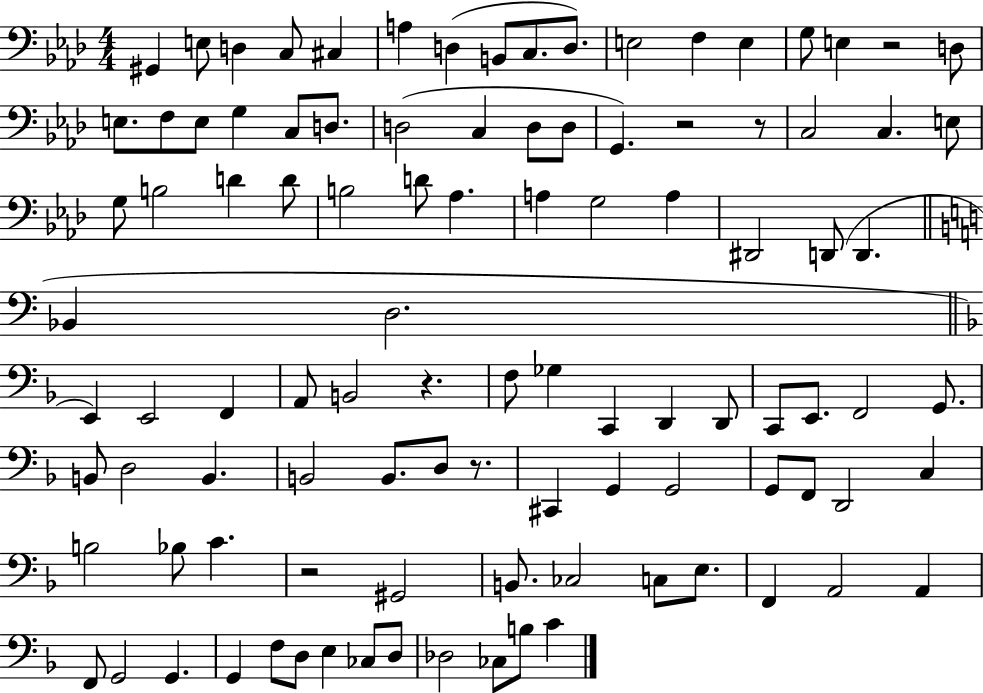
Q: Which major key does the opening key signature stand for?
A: Ab major